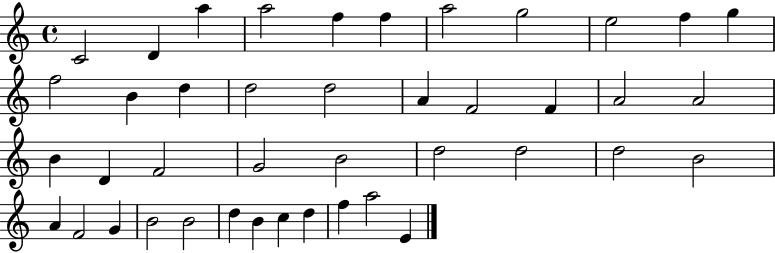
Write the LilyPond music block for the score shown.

{
  \clef treble
  \time 4/4
  \defaultTimeSignature
  \key c \major
  c'2 d'4 a''4 | a''2 f''4 f''4 | a''2 g''2 | e''2 f''4 g''4 | \break f''2 b'4 d''4 | d''2 d''2 | a'4 f'2 f'4 | a'2 a'2 | \break b'4 d'4 f'2 | g'2 b'2 | d''2 d''2 | d''2 b'2 | \break a'4 f'2 g'4 | b'2 b'2 | d''4 b'4 c''4 d''4 | f''4 a''2 e'4 | \break \bar "|."
}